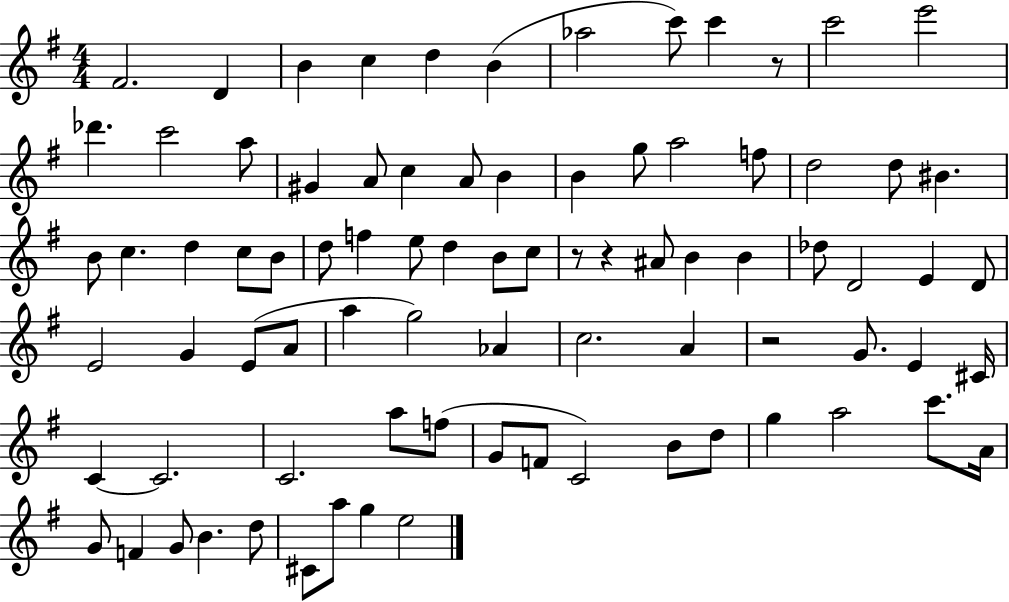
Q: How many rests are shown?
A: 4